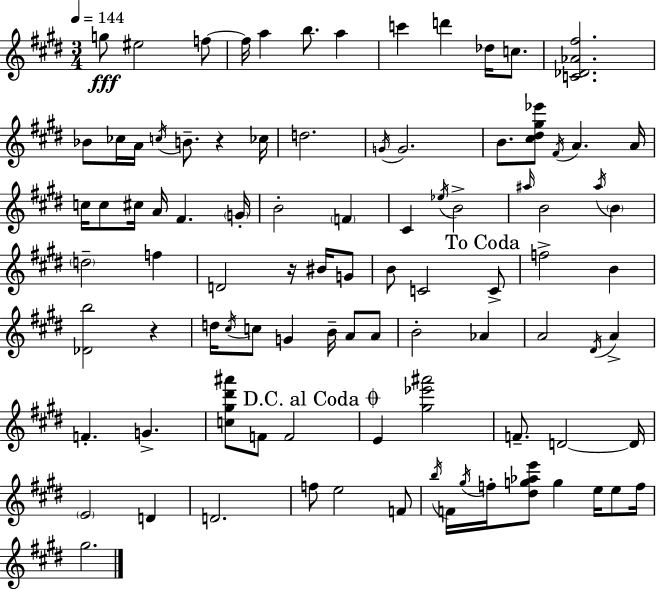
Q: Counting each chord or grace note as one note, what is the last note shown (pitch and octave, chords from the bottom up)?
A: G#5